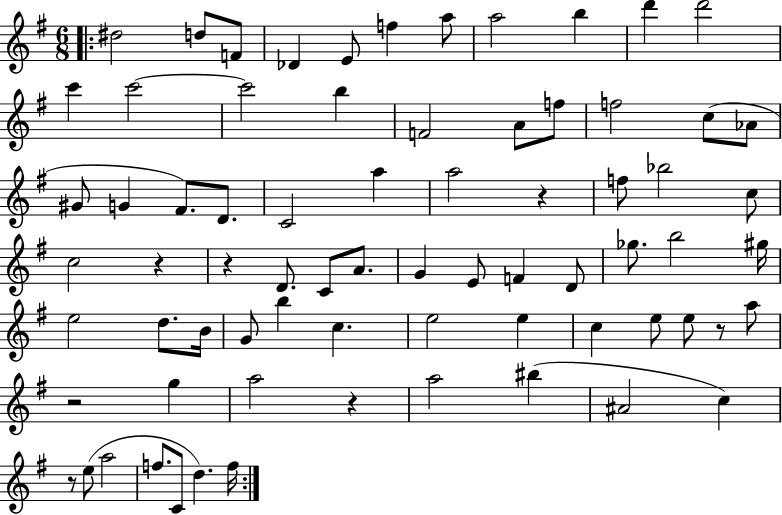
D#5/h D5/e F4/e Db4/q E4/e F5/q A5/e A5/h B5/q D6/q D6/h C6/q C6/h C6/h B5/q F4/h A4/e F5/e F5/h C5/e Ab4/e G#4/e G4/q F#4/e. D4/e. C4/h A5/q A5/h R/q F5/e Bb5/h C5/e C5/h R/q R/q D4/e. C4/e A4/e. G4/q E4/e F4/q D4/e Gb5/e. B5/h G#5/s E5/h D5/e. B4/s G4/e B5/q C5/q. E5/h E5/q C5/q E5/e E5/e R/e A5/e R/h G5/q A5/h R/q A5/h B#5/q A#4/h C5/q R/e E5/e A5/h F5/e. C4/e D5/q. F5/s